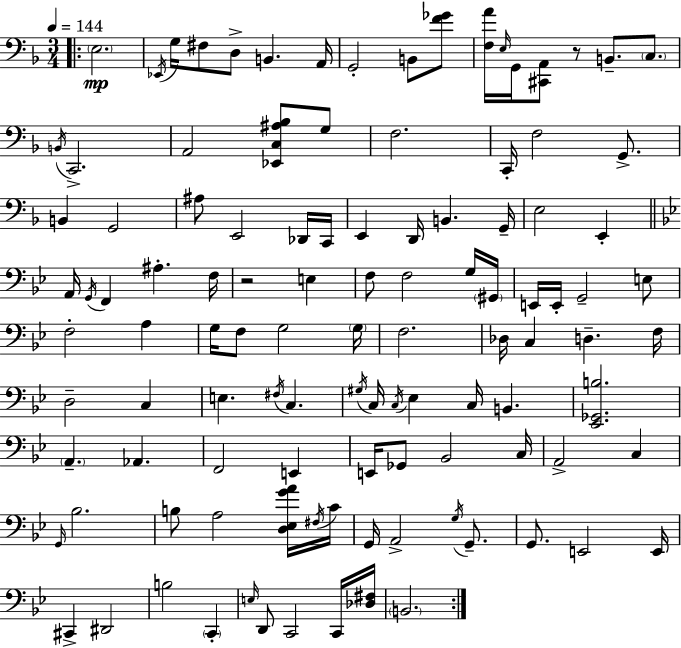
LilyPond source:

{
  \clef bass
  \numericTimeSignature
  \time 3/4
  \key f \major
  \tempo 4 = 144
  \repeat volta 2 { \bar ".|:" \parenthesize e2.\mp | \acciaccatura { ees,16 } g16 fis8 d8-> b,4. a,16 | g,2-. b,8 <f' ges'>8 | <f a'>16 \grace { e16 } g,16 <cis, a,>8 r8 b,8.-- \parenthesize c8. | \break \acciaccatura { b,16 } c,2.-> | a,2 <ees, c ais bes>8 g8 | f2. | c,16-. f2 g,8.-> | \break b,4 g,2 | ais8 e,2 des,16 c,16 | e,4 d,16 b,4. g,16-- | e2 e,4-. | \break \bar "||" \break \key bes \major a,16 \acciaccatura { g,16 } f,4 ais4.-. f16 | r2 e4 | f8 f2 g16 \parenthesize gis,16 | e,16 e,16-. g,2-- e8 | \break f2-. a4 | g16 f8 g2 \parenthesize g16 | f2. | des16 c4 d4.-- f16 | \break d2-- c4 | e4. \acciaccatura { fis16 } c4. | \acciaccatura { gis16 } c16 \acciaccatura { c16 } ees4 c16 b,4. | <ees, ges, b>2. | \break \parenthesize a,4.-- aes,4. | f,2 e,4 | e,16 ges,8 bes,2 c16 | a,2-> c4 | \break \grace { g,16 } bes2. | b8 a2 <d ees g' a'>16 \acciaccatura { fis16 } c'16 | g,16 a,2-> \acciaccatura { g16 } g,8.-- | g,8. e,2 e,16 | \break cis,4-> dis,2 | b2 \parenthesize c,4-. | \grace { e16 } d,8 c,2 c,16 <des fis>16 | \parenthesize b,2. | \break }
}